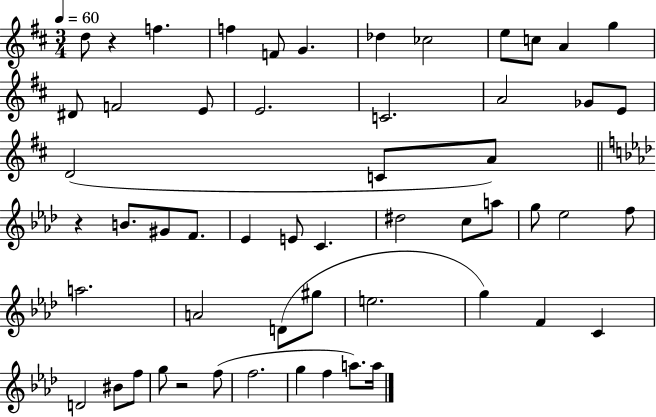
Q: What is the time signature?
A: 3/4